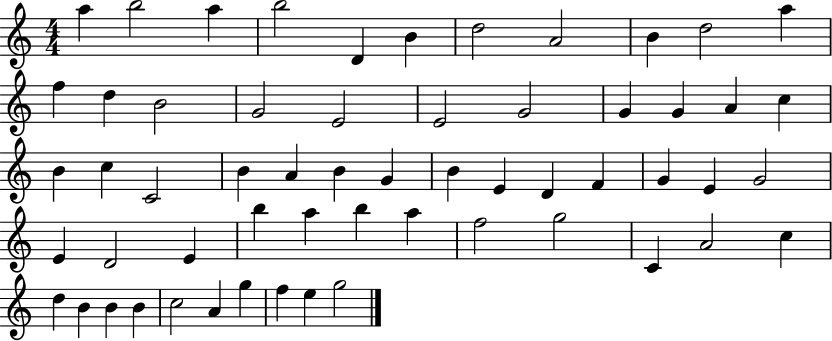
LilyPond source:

{
  \clef treble
  \numericTimeSignature
  \time 4/4
  \key c \major
  a''4 b''2 a''4 | b''2 d'4 b'4 | d''2 a'2 | b'4 d''2 a''4 | \break f''4 d''4 b'2 | g'2 e'2 | e'2 g'2 | g'4 g'4 a'4 c''4 | \break b'4 c''4 c'2 | b'4 a'4 b'4 g'4 | b'4 e'4 d'4 f'4 | g'4 e'4 g'2 | \break e'4 d'2 e'4 | b''4 a''4 b''4 a''4 | f''2 g''2 | c'4 a'2 c''4 | \break d''4 b'4 b'4 b'4 | c''2 a'4 g''4 | f''4 e''4 g''2 | \bar "|."
}